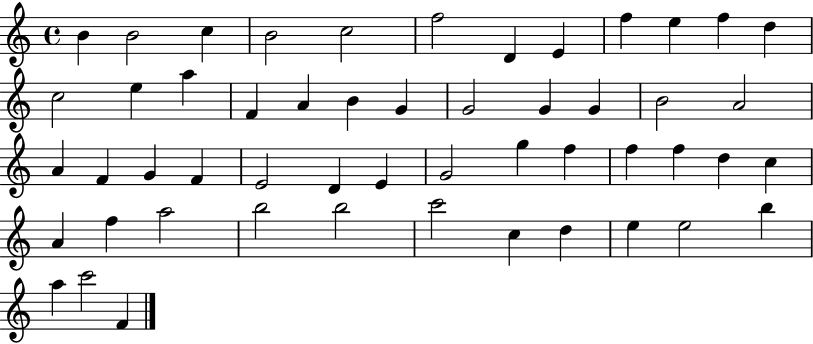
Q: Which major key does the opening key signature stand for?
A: C major